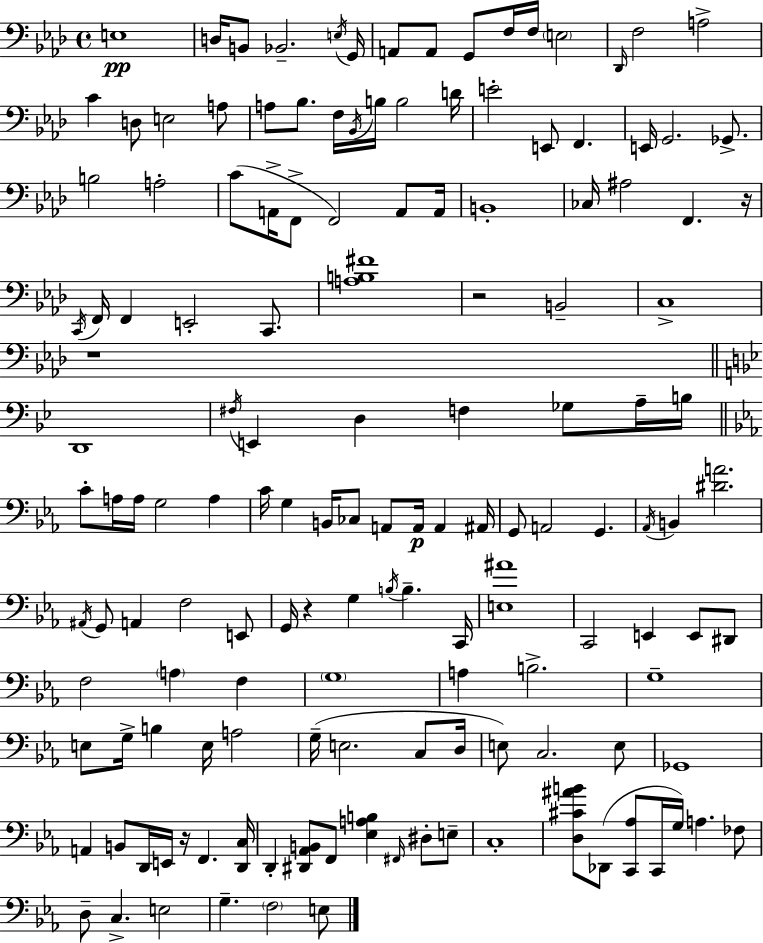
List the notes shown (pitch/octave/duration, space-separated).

E3/w D3/s B2/e Bb2/h. {E3/s} G2/s A2/e A2/e G2/e F3/s F3/s E3/h {Db2/s} F3/h A3/h C4/q D3/e E3/h A3/e A3/e Bb3/e. F3/s {Bb2/s} B3/s B3/h D4/s E4/h E2/e F2/q. E2/s G2/h. Gb2/e. B3/h A3/h C4/e A2/s F2/e F2/h A2/e A2/s B2/w Cb3/s A#3/h F2/q. R/s {C2/s} F2/s F2/q E2/h C2/e. [A3,B3,F#4]/w R/h B2/h C3/w R/w D2/w {F#3/s} E2/q D3/q F3/q Gb3/e A3/s B3/s C4/e A3/s A3/s G3/h A3/q C4/s G3/q B2/s Cb3/e A2/e A2/s A2/q A#2/s G2/e A2/h G2/q. {Ab2/s} B2/q [D#4,A4]/h. {A#2/s} G2/e A2/q F3/h E2/e G2/s R/q G3/q {B3/s} B3/q. C2/s [E3,A#4]/w C2/h E2/q E2/e D#2/e F3/h A3/q F3/q G3/w A3/q B3/h. G3/w E3/e G3/s B3/q E3/s A3/h G3/s E3/h. C3/e D3/s E3/e C3/h. E3/e Gb2/w A2/q B2/e D2/s E2/s R/s F2/q. [D2,C3]/s D2/q [D#2,Ab2,B2]/e F2/e [Eb3,A3,B3]/q {F#2/s} D#3/e E3/e C3/w [D3,C#4,A#4,B4]/e Db2/e [C2,Ab3]/e C2/s G3/s A3/q. Fb3/e D3/e C3/q. E3/h G3/q. F3/h E3/e